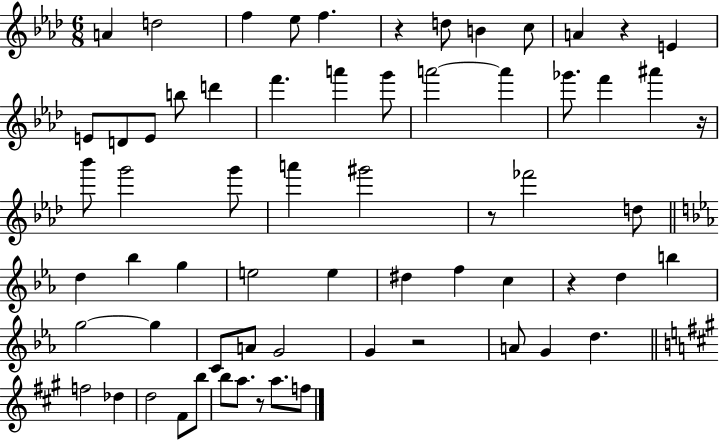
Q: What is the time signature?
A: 6/8